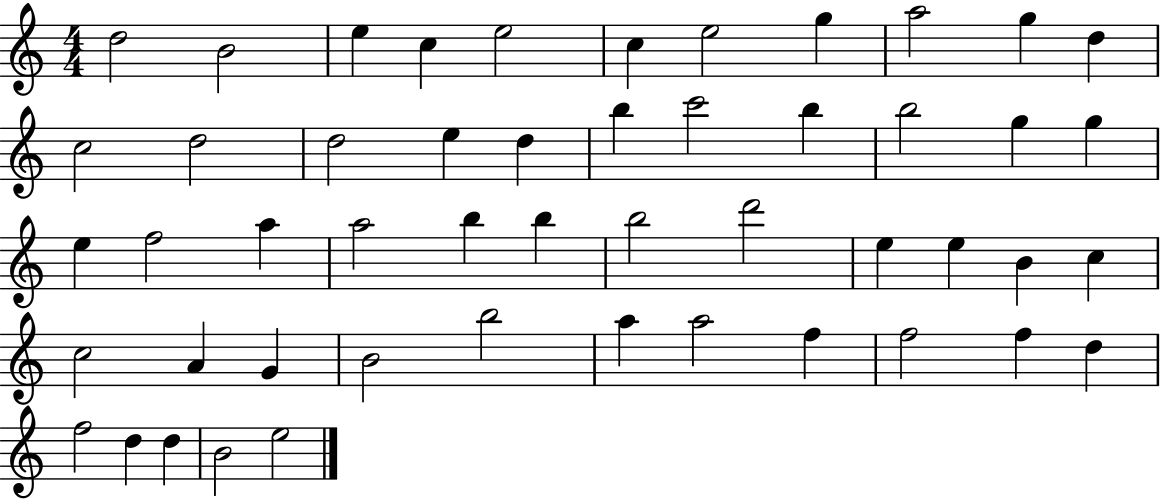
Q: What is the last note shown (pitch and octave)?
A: E5